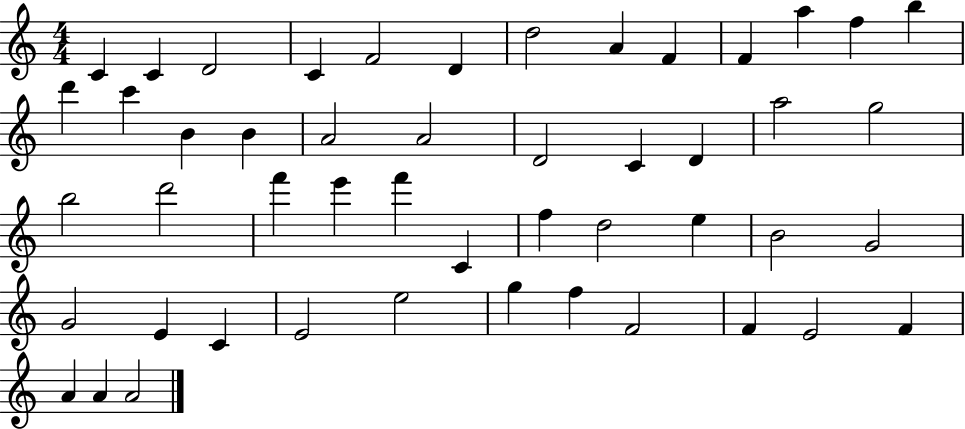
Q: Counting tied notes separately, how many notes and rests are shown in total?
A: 49